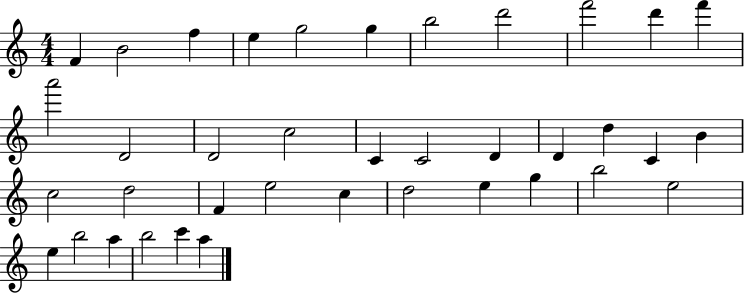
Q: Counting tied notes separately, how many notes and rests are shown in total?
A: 38